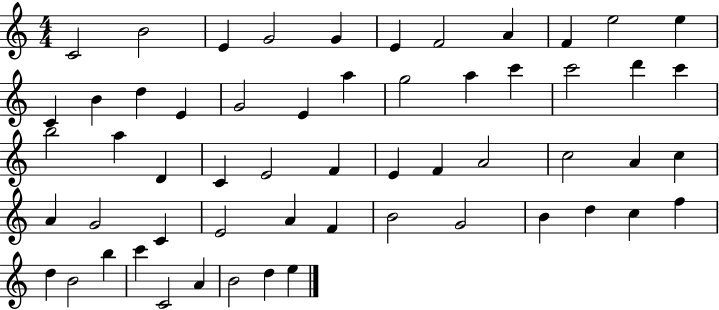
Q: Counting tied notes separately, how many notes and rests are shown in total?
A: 57